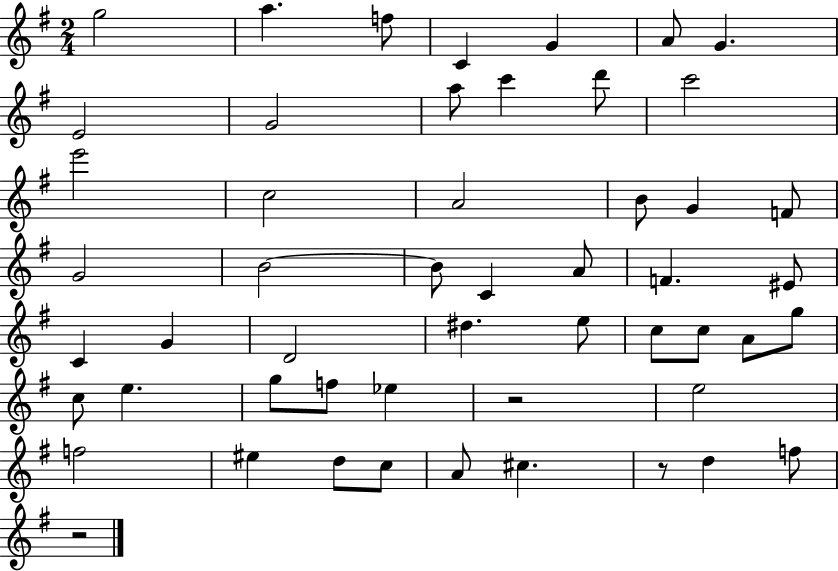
X:1
T:
M:2/4
L:1/8
K:G
g4 | a3 =f | C2 G2 | A G3 |
E4 | G4 | a c'2 d' | c'4 |
e'4 | c4 | A4 | B G2 =F |
G4 | B4- | B C2 A | =F3 ^E |
C2 G2 | D4 | ^d3 e | c c A g |
c e3 | g =f _e2 | z4 | e4 |
=f4 | ^e2 d c | A ^c3 | z d2 =f |
z4 |]